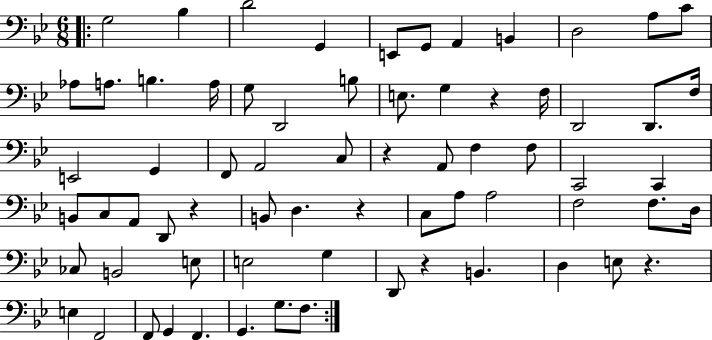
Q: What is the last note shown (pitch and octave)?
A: F3